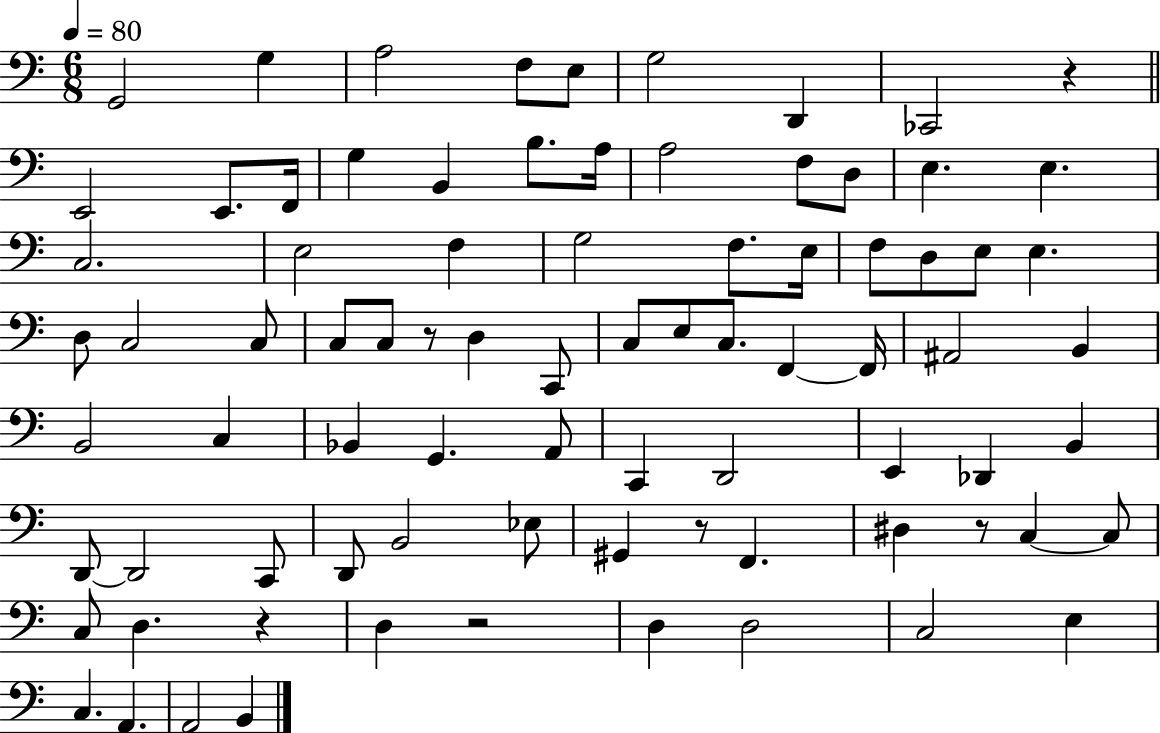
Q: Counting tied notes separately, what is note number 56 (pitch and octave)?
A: D2